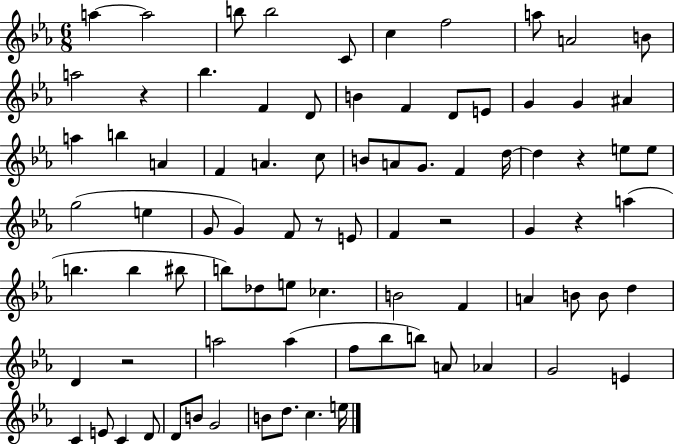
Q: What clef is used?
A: treble